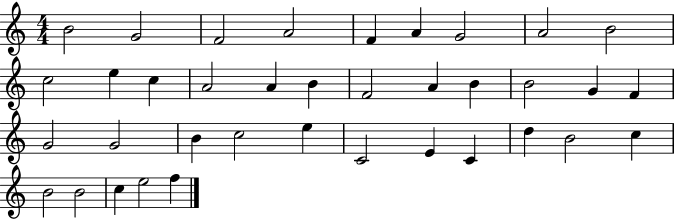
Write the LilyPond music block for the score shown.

{
  \clef treble
  \numericTimeSignature
  \time 4/4
  \key c \major
  b'2 g'2 | f'2 a'2 | f'4 a'4 g'2 | a'2 b'2 | \break c''2 e''4 c''4 | a'2 a'4 b'4 | f'2 a'4 b'4 | b'2 g'4 f'4 | \break g'2 g'2 | b'4 c''2 e''4 | c'2 e'4 c'4 | d''4 b'2 c''4 | \break b'2 b'2 | c''4 e''2 f''4 | \bar "|."
}